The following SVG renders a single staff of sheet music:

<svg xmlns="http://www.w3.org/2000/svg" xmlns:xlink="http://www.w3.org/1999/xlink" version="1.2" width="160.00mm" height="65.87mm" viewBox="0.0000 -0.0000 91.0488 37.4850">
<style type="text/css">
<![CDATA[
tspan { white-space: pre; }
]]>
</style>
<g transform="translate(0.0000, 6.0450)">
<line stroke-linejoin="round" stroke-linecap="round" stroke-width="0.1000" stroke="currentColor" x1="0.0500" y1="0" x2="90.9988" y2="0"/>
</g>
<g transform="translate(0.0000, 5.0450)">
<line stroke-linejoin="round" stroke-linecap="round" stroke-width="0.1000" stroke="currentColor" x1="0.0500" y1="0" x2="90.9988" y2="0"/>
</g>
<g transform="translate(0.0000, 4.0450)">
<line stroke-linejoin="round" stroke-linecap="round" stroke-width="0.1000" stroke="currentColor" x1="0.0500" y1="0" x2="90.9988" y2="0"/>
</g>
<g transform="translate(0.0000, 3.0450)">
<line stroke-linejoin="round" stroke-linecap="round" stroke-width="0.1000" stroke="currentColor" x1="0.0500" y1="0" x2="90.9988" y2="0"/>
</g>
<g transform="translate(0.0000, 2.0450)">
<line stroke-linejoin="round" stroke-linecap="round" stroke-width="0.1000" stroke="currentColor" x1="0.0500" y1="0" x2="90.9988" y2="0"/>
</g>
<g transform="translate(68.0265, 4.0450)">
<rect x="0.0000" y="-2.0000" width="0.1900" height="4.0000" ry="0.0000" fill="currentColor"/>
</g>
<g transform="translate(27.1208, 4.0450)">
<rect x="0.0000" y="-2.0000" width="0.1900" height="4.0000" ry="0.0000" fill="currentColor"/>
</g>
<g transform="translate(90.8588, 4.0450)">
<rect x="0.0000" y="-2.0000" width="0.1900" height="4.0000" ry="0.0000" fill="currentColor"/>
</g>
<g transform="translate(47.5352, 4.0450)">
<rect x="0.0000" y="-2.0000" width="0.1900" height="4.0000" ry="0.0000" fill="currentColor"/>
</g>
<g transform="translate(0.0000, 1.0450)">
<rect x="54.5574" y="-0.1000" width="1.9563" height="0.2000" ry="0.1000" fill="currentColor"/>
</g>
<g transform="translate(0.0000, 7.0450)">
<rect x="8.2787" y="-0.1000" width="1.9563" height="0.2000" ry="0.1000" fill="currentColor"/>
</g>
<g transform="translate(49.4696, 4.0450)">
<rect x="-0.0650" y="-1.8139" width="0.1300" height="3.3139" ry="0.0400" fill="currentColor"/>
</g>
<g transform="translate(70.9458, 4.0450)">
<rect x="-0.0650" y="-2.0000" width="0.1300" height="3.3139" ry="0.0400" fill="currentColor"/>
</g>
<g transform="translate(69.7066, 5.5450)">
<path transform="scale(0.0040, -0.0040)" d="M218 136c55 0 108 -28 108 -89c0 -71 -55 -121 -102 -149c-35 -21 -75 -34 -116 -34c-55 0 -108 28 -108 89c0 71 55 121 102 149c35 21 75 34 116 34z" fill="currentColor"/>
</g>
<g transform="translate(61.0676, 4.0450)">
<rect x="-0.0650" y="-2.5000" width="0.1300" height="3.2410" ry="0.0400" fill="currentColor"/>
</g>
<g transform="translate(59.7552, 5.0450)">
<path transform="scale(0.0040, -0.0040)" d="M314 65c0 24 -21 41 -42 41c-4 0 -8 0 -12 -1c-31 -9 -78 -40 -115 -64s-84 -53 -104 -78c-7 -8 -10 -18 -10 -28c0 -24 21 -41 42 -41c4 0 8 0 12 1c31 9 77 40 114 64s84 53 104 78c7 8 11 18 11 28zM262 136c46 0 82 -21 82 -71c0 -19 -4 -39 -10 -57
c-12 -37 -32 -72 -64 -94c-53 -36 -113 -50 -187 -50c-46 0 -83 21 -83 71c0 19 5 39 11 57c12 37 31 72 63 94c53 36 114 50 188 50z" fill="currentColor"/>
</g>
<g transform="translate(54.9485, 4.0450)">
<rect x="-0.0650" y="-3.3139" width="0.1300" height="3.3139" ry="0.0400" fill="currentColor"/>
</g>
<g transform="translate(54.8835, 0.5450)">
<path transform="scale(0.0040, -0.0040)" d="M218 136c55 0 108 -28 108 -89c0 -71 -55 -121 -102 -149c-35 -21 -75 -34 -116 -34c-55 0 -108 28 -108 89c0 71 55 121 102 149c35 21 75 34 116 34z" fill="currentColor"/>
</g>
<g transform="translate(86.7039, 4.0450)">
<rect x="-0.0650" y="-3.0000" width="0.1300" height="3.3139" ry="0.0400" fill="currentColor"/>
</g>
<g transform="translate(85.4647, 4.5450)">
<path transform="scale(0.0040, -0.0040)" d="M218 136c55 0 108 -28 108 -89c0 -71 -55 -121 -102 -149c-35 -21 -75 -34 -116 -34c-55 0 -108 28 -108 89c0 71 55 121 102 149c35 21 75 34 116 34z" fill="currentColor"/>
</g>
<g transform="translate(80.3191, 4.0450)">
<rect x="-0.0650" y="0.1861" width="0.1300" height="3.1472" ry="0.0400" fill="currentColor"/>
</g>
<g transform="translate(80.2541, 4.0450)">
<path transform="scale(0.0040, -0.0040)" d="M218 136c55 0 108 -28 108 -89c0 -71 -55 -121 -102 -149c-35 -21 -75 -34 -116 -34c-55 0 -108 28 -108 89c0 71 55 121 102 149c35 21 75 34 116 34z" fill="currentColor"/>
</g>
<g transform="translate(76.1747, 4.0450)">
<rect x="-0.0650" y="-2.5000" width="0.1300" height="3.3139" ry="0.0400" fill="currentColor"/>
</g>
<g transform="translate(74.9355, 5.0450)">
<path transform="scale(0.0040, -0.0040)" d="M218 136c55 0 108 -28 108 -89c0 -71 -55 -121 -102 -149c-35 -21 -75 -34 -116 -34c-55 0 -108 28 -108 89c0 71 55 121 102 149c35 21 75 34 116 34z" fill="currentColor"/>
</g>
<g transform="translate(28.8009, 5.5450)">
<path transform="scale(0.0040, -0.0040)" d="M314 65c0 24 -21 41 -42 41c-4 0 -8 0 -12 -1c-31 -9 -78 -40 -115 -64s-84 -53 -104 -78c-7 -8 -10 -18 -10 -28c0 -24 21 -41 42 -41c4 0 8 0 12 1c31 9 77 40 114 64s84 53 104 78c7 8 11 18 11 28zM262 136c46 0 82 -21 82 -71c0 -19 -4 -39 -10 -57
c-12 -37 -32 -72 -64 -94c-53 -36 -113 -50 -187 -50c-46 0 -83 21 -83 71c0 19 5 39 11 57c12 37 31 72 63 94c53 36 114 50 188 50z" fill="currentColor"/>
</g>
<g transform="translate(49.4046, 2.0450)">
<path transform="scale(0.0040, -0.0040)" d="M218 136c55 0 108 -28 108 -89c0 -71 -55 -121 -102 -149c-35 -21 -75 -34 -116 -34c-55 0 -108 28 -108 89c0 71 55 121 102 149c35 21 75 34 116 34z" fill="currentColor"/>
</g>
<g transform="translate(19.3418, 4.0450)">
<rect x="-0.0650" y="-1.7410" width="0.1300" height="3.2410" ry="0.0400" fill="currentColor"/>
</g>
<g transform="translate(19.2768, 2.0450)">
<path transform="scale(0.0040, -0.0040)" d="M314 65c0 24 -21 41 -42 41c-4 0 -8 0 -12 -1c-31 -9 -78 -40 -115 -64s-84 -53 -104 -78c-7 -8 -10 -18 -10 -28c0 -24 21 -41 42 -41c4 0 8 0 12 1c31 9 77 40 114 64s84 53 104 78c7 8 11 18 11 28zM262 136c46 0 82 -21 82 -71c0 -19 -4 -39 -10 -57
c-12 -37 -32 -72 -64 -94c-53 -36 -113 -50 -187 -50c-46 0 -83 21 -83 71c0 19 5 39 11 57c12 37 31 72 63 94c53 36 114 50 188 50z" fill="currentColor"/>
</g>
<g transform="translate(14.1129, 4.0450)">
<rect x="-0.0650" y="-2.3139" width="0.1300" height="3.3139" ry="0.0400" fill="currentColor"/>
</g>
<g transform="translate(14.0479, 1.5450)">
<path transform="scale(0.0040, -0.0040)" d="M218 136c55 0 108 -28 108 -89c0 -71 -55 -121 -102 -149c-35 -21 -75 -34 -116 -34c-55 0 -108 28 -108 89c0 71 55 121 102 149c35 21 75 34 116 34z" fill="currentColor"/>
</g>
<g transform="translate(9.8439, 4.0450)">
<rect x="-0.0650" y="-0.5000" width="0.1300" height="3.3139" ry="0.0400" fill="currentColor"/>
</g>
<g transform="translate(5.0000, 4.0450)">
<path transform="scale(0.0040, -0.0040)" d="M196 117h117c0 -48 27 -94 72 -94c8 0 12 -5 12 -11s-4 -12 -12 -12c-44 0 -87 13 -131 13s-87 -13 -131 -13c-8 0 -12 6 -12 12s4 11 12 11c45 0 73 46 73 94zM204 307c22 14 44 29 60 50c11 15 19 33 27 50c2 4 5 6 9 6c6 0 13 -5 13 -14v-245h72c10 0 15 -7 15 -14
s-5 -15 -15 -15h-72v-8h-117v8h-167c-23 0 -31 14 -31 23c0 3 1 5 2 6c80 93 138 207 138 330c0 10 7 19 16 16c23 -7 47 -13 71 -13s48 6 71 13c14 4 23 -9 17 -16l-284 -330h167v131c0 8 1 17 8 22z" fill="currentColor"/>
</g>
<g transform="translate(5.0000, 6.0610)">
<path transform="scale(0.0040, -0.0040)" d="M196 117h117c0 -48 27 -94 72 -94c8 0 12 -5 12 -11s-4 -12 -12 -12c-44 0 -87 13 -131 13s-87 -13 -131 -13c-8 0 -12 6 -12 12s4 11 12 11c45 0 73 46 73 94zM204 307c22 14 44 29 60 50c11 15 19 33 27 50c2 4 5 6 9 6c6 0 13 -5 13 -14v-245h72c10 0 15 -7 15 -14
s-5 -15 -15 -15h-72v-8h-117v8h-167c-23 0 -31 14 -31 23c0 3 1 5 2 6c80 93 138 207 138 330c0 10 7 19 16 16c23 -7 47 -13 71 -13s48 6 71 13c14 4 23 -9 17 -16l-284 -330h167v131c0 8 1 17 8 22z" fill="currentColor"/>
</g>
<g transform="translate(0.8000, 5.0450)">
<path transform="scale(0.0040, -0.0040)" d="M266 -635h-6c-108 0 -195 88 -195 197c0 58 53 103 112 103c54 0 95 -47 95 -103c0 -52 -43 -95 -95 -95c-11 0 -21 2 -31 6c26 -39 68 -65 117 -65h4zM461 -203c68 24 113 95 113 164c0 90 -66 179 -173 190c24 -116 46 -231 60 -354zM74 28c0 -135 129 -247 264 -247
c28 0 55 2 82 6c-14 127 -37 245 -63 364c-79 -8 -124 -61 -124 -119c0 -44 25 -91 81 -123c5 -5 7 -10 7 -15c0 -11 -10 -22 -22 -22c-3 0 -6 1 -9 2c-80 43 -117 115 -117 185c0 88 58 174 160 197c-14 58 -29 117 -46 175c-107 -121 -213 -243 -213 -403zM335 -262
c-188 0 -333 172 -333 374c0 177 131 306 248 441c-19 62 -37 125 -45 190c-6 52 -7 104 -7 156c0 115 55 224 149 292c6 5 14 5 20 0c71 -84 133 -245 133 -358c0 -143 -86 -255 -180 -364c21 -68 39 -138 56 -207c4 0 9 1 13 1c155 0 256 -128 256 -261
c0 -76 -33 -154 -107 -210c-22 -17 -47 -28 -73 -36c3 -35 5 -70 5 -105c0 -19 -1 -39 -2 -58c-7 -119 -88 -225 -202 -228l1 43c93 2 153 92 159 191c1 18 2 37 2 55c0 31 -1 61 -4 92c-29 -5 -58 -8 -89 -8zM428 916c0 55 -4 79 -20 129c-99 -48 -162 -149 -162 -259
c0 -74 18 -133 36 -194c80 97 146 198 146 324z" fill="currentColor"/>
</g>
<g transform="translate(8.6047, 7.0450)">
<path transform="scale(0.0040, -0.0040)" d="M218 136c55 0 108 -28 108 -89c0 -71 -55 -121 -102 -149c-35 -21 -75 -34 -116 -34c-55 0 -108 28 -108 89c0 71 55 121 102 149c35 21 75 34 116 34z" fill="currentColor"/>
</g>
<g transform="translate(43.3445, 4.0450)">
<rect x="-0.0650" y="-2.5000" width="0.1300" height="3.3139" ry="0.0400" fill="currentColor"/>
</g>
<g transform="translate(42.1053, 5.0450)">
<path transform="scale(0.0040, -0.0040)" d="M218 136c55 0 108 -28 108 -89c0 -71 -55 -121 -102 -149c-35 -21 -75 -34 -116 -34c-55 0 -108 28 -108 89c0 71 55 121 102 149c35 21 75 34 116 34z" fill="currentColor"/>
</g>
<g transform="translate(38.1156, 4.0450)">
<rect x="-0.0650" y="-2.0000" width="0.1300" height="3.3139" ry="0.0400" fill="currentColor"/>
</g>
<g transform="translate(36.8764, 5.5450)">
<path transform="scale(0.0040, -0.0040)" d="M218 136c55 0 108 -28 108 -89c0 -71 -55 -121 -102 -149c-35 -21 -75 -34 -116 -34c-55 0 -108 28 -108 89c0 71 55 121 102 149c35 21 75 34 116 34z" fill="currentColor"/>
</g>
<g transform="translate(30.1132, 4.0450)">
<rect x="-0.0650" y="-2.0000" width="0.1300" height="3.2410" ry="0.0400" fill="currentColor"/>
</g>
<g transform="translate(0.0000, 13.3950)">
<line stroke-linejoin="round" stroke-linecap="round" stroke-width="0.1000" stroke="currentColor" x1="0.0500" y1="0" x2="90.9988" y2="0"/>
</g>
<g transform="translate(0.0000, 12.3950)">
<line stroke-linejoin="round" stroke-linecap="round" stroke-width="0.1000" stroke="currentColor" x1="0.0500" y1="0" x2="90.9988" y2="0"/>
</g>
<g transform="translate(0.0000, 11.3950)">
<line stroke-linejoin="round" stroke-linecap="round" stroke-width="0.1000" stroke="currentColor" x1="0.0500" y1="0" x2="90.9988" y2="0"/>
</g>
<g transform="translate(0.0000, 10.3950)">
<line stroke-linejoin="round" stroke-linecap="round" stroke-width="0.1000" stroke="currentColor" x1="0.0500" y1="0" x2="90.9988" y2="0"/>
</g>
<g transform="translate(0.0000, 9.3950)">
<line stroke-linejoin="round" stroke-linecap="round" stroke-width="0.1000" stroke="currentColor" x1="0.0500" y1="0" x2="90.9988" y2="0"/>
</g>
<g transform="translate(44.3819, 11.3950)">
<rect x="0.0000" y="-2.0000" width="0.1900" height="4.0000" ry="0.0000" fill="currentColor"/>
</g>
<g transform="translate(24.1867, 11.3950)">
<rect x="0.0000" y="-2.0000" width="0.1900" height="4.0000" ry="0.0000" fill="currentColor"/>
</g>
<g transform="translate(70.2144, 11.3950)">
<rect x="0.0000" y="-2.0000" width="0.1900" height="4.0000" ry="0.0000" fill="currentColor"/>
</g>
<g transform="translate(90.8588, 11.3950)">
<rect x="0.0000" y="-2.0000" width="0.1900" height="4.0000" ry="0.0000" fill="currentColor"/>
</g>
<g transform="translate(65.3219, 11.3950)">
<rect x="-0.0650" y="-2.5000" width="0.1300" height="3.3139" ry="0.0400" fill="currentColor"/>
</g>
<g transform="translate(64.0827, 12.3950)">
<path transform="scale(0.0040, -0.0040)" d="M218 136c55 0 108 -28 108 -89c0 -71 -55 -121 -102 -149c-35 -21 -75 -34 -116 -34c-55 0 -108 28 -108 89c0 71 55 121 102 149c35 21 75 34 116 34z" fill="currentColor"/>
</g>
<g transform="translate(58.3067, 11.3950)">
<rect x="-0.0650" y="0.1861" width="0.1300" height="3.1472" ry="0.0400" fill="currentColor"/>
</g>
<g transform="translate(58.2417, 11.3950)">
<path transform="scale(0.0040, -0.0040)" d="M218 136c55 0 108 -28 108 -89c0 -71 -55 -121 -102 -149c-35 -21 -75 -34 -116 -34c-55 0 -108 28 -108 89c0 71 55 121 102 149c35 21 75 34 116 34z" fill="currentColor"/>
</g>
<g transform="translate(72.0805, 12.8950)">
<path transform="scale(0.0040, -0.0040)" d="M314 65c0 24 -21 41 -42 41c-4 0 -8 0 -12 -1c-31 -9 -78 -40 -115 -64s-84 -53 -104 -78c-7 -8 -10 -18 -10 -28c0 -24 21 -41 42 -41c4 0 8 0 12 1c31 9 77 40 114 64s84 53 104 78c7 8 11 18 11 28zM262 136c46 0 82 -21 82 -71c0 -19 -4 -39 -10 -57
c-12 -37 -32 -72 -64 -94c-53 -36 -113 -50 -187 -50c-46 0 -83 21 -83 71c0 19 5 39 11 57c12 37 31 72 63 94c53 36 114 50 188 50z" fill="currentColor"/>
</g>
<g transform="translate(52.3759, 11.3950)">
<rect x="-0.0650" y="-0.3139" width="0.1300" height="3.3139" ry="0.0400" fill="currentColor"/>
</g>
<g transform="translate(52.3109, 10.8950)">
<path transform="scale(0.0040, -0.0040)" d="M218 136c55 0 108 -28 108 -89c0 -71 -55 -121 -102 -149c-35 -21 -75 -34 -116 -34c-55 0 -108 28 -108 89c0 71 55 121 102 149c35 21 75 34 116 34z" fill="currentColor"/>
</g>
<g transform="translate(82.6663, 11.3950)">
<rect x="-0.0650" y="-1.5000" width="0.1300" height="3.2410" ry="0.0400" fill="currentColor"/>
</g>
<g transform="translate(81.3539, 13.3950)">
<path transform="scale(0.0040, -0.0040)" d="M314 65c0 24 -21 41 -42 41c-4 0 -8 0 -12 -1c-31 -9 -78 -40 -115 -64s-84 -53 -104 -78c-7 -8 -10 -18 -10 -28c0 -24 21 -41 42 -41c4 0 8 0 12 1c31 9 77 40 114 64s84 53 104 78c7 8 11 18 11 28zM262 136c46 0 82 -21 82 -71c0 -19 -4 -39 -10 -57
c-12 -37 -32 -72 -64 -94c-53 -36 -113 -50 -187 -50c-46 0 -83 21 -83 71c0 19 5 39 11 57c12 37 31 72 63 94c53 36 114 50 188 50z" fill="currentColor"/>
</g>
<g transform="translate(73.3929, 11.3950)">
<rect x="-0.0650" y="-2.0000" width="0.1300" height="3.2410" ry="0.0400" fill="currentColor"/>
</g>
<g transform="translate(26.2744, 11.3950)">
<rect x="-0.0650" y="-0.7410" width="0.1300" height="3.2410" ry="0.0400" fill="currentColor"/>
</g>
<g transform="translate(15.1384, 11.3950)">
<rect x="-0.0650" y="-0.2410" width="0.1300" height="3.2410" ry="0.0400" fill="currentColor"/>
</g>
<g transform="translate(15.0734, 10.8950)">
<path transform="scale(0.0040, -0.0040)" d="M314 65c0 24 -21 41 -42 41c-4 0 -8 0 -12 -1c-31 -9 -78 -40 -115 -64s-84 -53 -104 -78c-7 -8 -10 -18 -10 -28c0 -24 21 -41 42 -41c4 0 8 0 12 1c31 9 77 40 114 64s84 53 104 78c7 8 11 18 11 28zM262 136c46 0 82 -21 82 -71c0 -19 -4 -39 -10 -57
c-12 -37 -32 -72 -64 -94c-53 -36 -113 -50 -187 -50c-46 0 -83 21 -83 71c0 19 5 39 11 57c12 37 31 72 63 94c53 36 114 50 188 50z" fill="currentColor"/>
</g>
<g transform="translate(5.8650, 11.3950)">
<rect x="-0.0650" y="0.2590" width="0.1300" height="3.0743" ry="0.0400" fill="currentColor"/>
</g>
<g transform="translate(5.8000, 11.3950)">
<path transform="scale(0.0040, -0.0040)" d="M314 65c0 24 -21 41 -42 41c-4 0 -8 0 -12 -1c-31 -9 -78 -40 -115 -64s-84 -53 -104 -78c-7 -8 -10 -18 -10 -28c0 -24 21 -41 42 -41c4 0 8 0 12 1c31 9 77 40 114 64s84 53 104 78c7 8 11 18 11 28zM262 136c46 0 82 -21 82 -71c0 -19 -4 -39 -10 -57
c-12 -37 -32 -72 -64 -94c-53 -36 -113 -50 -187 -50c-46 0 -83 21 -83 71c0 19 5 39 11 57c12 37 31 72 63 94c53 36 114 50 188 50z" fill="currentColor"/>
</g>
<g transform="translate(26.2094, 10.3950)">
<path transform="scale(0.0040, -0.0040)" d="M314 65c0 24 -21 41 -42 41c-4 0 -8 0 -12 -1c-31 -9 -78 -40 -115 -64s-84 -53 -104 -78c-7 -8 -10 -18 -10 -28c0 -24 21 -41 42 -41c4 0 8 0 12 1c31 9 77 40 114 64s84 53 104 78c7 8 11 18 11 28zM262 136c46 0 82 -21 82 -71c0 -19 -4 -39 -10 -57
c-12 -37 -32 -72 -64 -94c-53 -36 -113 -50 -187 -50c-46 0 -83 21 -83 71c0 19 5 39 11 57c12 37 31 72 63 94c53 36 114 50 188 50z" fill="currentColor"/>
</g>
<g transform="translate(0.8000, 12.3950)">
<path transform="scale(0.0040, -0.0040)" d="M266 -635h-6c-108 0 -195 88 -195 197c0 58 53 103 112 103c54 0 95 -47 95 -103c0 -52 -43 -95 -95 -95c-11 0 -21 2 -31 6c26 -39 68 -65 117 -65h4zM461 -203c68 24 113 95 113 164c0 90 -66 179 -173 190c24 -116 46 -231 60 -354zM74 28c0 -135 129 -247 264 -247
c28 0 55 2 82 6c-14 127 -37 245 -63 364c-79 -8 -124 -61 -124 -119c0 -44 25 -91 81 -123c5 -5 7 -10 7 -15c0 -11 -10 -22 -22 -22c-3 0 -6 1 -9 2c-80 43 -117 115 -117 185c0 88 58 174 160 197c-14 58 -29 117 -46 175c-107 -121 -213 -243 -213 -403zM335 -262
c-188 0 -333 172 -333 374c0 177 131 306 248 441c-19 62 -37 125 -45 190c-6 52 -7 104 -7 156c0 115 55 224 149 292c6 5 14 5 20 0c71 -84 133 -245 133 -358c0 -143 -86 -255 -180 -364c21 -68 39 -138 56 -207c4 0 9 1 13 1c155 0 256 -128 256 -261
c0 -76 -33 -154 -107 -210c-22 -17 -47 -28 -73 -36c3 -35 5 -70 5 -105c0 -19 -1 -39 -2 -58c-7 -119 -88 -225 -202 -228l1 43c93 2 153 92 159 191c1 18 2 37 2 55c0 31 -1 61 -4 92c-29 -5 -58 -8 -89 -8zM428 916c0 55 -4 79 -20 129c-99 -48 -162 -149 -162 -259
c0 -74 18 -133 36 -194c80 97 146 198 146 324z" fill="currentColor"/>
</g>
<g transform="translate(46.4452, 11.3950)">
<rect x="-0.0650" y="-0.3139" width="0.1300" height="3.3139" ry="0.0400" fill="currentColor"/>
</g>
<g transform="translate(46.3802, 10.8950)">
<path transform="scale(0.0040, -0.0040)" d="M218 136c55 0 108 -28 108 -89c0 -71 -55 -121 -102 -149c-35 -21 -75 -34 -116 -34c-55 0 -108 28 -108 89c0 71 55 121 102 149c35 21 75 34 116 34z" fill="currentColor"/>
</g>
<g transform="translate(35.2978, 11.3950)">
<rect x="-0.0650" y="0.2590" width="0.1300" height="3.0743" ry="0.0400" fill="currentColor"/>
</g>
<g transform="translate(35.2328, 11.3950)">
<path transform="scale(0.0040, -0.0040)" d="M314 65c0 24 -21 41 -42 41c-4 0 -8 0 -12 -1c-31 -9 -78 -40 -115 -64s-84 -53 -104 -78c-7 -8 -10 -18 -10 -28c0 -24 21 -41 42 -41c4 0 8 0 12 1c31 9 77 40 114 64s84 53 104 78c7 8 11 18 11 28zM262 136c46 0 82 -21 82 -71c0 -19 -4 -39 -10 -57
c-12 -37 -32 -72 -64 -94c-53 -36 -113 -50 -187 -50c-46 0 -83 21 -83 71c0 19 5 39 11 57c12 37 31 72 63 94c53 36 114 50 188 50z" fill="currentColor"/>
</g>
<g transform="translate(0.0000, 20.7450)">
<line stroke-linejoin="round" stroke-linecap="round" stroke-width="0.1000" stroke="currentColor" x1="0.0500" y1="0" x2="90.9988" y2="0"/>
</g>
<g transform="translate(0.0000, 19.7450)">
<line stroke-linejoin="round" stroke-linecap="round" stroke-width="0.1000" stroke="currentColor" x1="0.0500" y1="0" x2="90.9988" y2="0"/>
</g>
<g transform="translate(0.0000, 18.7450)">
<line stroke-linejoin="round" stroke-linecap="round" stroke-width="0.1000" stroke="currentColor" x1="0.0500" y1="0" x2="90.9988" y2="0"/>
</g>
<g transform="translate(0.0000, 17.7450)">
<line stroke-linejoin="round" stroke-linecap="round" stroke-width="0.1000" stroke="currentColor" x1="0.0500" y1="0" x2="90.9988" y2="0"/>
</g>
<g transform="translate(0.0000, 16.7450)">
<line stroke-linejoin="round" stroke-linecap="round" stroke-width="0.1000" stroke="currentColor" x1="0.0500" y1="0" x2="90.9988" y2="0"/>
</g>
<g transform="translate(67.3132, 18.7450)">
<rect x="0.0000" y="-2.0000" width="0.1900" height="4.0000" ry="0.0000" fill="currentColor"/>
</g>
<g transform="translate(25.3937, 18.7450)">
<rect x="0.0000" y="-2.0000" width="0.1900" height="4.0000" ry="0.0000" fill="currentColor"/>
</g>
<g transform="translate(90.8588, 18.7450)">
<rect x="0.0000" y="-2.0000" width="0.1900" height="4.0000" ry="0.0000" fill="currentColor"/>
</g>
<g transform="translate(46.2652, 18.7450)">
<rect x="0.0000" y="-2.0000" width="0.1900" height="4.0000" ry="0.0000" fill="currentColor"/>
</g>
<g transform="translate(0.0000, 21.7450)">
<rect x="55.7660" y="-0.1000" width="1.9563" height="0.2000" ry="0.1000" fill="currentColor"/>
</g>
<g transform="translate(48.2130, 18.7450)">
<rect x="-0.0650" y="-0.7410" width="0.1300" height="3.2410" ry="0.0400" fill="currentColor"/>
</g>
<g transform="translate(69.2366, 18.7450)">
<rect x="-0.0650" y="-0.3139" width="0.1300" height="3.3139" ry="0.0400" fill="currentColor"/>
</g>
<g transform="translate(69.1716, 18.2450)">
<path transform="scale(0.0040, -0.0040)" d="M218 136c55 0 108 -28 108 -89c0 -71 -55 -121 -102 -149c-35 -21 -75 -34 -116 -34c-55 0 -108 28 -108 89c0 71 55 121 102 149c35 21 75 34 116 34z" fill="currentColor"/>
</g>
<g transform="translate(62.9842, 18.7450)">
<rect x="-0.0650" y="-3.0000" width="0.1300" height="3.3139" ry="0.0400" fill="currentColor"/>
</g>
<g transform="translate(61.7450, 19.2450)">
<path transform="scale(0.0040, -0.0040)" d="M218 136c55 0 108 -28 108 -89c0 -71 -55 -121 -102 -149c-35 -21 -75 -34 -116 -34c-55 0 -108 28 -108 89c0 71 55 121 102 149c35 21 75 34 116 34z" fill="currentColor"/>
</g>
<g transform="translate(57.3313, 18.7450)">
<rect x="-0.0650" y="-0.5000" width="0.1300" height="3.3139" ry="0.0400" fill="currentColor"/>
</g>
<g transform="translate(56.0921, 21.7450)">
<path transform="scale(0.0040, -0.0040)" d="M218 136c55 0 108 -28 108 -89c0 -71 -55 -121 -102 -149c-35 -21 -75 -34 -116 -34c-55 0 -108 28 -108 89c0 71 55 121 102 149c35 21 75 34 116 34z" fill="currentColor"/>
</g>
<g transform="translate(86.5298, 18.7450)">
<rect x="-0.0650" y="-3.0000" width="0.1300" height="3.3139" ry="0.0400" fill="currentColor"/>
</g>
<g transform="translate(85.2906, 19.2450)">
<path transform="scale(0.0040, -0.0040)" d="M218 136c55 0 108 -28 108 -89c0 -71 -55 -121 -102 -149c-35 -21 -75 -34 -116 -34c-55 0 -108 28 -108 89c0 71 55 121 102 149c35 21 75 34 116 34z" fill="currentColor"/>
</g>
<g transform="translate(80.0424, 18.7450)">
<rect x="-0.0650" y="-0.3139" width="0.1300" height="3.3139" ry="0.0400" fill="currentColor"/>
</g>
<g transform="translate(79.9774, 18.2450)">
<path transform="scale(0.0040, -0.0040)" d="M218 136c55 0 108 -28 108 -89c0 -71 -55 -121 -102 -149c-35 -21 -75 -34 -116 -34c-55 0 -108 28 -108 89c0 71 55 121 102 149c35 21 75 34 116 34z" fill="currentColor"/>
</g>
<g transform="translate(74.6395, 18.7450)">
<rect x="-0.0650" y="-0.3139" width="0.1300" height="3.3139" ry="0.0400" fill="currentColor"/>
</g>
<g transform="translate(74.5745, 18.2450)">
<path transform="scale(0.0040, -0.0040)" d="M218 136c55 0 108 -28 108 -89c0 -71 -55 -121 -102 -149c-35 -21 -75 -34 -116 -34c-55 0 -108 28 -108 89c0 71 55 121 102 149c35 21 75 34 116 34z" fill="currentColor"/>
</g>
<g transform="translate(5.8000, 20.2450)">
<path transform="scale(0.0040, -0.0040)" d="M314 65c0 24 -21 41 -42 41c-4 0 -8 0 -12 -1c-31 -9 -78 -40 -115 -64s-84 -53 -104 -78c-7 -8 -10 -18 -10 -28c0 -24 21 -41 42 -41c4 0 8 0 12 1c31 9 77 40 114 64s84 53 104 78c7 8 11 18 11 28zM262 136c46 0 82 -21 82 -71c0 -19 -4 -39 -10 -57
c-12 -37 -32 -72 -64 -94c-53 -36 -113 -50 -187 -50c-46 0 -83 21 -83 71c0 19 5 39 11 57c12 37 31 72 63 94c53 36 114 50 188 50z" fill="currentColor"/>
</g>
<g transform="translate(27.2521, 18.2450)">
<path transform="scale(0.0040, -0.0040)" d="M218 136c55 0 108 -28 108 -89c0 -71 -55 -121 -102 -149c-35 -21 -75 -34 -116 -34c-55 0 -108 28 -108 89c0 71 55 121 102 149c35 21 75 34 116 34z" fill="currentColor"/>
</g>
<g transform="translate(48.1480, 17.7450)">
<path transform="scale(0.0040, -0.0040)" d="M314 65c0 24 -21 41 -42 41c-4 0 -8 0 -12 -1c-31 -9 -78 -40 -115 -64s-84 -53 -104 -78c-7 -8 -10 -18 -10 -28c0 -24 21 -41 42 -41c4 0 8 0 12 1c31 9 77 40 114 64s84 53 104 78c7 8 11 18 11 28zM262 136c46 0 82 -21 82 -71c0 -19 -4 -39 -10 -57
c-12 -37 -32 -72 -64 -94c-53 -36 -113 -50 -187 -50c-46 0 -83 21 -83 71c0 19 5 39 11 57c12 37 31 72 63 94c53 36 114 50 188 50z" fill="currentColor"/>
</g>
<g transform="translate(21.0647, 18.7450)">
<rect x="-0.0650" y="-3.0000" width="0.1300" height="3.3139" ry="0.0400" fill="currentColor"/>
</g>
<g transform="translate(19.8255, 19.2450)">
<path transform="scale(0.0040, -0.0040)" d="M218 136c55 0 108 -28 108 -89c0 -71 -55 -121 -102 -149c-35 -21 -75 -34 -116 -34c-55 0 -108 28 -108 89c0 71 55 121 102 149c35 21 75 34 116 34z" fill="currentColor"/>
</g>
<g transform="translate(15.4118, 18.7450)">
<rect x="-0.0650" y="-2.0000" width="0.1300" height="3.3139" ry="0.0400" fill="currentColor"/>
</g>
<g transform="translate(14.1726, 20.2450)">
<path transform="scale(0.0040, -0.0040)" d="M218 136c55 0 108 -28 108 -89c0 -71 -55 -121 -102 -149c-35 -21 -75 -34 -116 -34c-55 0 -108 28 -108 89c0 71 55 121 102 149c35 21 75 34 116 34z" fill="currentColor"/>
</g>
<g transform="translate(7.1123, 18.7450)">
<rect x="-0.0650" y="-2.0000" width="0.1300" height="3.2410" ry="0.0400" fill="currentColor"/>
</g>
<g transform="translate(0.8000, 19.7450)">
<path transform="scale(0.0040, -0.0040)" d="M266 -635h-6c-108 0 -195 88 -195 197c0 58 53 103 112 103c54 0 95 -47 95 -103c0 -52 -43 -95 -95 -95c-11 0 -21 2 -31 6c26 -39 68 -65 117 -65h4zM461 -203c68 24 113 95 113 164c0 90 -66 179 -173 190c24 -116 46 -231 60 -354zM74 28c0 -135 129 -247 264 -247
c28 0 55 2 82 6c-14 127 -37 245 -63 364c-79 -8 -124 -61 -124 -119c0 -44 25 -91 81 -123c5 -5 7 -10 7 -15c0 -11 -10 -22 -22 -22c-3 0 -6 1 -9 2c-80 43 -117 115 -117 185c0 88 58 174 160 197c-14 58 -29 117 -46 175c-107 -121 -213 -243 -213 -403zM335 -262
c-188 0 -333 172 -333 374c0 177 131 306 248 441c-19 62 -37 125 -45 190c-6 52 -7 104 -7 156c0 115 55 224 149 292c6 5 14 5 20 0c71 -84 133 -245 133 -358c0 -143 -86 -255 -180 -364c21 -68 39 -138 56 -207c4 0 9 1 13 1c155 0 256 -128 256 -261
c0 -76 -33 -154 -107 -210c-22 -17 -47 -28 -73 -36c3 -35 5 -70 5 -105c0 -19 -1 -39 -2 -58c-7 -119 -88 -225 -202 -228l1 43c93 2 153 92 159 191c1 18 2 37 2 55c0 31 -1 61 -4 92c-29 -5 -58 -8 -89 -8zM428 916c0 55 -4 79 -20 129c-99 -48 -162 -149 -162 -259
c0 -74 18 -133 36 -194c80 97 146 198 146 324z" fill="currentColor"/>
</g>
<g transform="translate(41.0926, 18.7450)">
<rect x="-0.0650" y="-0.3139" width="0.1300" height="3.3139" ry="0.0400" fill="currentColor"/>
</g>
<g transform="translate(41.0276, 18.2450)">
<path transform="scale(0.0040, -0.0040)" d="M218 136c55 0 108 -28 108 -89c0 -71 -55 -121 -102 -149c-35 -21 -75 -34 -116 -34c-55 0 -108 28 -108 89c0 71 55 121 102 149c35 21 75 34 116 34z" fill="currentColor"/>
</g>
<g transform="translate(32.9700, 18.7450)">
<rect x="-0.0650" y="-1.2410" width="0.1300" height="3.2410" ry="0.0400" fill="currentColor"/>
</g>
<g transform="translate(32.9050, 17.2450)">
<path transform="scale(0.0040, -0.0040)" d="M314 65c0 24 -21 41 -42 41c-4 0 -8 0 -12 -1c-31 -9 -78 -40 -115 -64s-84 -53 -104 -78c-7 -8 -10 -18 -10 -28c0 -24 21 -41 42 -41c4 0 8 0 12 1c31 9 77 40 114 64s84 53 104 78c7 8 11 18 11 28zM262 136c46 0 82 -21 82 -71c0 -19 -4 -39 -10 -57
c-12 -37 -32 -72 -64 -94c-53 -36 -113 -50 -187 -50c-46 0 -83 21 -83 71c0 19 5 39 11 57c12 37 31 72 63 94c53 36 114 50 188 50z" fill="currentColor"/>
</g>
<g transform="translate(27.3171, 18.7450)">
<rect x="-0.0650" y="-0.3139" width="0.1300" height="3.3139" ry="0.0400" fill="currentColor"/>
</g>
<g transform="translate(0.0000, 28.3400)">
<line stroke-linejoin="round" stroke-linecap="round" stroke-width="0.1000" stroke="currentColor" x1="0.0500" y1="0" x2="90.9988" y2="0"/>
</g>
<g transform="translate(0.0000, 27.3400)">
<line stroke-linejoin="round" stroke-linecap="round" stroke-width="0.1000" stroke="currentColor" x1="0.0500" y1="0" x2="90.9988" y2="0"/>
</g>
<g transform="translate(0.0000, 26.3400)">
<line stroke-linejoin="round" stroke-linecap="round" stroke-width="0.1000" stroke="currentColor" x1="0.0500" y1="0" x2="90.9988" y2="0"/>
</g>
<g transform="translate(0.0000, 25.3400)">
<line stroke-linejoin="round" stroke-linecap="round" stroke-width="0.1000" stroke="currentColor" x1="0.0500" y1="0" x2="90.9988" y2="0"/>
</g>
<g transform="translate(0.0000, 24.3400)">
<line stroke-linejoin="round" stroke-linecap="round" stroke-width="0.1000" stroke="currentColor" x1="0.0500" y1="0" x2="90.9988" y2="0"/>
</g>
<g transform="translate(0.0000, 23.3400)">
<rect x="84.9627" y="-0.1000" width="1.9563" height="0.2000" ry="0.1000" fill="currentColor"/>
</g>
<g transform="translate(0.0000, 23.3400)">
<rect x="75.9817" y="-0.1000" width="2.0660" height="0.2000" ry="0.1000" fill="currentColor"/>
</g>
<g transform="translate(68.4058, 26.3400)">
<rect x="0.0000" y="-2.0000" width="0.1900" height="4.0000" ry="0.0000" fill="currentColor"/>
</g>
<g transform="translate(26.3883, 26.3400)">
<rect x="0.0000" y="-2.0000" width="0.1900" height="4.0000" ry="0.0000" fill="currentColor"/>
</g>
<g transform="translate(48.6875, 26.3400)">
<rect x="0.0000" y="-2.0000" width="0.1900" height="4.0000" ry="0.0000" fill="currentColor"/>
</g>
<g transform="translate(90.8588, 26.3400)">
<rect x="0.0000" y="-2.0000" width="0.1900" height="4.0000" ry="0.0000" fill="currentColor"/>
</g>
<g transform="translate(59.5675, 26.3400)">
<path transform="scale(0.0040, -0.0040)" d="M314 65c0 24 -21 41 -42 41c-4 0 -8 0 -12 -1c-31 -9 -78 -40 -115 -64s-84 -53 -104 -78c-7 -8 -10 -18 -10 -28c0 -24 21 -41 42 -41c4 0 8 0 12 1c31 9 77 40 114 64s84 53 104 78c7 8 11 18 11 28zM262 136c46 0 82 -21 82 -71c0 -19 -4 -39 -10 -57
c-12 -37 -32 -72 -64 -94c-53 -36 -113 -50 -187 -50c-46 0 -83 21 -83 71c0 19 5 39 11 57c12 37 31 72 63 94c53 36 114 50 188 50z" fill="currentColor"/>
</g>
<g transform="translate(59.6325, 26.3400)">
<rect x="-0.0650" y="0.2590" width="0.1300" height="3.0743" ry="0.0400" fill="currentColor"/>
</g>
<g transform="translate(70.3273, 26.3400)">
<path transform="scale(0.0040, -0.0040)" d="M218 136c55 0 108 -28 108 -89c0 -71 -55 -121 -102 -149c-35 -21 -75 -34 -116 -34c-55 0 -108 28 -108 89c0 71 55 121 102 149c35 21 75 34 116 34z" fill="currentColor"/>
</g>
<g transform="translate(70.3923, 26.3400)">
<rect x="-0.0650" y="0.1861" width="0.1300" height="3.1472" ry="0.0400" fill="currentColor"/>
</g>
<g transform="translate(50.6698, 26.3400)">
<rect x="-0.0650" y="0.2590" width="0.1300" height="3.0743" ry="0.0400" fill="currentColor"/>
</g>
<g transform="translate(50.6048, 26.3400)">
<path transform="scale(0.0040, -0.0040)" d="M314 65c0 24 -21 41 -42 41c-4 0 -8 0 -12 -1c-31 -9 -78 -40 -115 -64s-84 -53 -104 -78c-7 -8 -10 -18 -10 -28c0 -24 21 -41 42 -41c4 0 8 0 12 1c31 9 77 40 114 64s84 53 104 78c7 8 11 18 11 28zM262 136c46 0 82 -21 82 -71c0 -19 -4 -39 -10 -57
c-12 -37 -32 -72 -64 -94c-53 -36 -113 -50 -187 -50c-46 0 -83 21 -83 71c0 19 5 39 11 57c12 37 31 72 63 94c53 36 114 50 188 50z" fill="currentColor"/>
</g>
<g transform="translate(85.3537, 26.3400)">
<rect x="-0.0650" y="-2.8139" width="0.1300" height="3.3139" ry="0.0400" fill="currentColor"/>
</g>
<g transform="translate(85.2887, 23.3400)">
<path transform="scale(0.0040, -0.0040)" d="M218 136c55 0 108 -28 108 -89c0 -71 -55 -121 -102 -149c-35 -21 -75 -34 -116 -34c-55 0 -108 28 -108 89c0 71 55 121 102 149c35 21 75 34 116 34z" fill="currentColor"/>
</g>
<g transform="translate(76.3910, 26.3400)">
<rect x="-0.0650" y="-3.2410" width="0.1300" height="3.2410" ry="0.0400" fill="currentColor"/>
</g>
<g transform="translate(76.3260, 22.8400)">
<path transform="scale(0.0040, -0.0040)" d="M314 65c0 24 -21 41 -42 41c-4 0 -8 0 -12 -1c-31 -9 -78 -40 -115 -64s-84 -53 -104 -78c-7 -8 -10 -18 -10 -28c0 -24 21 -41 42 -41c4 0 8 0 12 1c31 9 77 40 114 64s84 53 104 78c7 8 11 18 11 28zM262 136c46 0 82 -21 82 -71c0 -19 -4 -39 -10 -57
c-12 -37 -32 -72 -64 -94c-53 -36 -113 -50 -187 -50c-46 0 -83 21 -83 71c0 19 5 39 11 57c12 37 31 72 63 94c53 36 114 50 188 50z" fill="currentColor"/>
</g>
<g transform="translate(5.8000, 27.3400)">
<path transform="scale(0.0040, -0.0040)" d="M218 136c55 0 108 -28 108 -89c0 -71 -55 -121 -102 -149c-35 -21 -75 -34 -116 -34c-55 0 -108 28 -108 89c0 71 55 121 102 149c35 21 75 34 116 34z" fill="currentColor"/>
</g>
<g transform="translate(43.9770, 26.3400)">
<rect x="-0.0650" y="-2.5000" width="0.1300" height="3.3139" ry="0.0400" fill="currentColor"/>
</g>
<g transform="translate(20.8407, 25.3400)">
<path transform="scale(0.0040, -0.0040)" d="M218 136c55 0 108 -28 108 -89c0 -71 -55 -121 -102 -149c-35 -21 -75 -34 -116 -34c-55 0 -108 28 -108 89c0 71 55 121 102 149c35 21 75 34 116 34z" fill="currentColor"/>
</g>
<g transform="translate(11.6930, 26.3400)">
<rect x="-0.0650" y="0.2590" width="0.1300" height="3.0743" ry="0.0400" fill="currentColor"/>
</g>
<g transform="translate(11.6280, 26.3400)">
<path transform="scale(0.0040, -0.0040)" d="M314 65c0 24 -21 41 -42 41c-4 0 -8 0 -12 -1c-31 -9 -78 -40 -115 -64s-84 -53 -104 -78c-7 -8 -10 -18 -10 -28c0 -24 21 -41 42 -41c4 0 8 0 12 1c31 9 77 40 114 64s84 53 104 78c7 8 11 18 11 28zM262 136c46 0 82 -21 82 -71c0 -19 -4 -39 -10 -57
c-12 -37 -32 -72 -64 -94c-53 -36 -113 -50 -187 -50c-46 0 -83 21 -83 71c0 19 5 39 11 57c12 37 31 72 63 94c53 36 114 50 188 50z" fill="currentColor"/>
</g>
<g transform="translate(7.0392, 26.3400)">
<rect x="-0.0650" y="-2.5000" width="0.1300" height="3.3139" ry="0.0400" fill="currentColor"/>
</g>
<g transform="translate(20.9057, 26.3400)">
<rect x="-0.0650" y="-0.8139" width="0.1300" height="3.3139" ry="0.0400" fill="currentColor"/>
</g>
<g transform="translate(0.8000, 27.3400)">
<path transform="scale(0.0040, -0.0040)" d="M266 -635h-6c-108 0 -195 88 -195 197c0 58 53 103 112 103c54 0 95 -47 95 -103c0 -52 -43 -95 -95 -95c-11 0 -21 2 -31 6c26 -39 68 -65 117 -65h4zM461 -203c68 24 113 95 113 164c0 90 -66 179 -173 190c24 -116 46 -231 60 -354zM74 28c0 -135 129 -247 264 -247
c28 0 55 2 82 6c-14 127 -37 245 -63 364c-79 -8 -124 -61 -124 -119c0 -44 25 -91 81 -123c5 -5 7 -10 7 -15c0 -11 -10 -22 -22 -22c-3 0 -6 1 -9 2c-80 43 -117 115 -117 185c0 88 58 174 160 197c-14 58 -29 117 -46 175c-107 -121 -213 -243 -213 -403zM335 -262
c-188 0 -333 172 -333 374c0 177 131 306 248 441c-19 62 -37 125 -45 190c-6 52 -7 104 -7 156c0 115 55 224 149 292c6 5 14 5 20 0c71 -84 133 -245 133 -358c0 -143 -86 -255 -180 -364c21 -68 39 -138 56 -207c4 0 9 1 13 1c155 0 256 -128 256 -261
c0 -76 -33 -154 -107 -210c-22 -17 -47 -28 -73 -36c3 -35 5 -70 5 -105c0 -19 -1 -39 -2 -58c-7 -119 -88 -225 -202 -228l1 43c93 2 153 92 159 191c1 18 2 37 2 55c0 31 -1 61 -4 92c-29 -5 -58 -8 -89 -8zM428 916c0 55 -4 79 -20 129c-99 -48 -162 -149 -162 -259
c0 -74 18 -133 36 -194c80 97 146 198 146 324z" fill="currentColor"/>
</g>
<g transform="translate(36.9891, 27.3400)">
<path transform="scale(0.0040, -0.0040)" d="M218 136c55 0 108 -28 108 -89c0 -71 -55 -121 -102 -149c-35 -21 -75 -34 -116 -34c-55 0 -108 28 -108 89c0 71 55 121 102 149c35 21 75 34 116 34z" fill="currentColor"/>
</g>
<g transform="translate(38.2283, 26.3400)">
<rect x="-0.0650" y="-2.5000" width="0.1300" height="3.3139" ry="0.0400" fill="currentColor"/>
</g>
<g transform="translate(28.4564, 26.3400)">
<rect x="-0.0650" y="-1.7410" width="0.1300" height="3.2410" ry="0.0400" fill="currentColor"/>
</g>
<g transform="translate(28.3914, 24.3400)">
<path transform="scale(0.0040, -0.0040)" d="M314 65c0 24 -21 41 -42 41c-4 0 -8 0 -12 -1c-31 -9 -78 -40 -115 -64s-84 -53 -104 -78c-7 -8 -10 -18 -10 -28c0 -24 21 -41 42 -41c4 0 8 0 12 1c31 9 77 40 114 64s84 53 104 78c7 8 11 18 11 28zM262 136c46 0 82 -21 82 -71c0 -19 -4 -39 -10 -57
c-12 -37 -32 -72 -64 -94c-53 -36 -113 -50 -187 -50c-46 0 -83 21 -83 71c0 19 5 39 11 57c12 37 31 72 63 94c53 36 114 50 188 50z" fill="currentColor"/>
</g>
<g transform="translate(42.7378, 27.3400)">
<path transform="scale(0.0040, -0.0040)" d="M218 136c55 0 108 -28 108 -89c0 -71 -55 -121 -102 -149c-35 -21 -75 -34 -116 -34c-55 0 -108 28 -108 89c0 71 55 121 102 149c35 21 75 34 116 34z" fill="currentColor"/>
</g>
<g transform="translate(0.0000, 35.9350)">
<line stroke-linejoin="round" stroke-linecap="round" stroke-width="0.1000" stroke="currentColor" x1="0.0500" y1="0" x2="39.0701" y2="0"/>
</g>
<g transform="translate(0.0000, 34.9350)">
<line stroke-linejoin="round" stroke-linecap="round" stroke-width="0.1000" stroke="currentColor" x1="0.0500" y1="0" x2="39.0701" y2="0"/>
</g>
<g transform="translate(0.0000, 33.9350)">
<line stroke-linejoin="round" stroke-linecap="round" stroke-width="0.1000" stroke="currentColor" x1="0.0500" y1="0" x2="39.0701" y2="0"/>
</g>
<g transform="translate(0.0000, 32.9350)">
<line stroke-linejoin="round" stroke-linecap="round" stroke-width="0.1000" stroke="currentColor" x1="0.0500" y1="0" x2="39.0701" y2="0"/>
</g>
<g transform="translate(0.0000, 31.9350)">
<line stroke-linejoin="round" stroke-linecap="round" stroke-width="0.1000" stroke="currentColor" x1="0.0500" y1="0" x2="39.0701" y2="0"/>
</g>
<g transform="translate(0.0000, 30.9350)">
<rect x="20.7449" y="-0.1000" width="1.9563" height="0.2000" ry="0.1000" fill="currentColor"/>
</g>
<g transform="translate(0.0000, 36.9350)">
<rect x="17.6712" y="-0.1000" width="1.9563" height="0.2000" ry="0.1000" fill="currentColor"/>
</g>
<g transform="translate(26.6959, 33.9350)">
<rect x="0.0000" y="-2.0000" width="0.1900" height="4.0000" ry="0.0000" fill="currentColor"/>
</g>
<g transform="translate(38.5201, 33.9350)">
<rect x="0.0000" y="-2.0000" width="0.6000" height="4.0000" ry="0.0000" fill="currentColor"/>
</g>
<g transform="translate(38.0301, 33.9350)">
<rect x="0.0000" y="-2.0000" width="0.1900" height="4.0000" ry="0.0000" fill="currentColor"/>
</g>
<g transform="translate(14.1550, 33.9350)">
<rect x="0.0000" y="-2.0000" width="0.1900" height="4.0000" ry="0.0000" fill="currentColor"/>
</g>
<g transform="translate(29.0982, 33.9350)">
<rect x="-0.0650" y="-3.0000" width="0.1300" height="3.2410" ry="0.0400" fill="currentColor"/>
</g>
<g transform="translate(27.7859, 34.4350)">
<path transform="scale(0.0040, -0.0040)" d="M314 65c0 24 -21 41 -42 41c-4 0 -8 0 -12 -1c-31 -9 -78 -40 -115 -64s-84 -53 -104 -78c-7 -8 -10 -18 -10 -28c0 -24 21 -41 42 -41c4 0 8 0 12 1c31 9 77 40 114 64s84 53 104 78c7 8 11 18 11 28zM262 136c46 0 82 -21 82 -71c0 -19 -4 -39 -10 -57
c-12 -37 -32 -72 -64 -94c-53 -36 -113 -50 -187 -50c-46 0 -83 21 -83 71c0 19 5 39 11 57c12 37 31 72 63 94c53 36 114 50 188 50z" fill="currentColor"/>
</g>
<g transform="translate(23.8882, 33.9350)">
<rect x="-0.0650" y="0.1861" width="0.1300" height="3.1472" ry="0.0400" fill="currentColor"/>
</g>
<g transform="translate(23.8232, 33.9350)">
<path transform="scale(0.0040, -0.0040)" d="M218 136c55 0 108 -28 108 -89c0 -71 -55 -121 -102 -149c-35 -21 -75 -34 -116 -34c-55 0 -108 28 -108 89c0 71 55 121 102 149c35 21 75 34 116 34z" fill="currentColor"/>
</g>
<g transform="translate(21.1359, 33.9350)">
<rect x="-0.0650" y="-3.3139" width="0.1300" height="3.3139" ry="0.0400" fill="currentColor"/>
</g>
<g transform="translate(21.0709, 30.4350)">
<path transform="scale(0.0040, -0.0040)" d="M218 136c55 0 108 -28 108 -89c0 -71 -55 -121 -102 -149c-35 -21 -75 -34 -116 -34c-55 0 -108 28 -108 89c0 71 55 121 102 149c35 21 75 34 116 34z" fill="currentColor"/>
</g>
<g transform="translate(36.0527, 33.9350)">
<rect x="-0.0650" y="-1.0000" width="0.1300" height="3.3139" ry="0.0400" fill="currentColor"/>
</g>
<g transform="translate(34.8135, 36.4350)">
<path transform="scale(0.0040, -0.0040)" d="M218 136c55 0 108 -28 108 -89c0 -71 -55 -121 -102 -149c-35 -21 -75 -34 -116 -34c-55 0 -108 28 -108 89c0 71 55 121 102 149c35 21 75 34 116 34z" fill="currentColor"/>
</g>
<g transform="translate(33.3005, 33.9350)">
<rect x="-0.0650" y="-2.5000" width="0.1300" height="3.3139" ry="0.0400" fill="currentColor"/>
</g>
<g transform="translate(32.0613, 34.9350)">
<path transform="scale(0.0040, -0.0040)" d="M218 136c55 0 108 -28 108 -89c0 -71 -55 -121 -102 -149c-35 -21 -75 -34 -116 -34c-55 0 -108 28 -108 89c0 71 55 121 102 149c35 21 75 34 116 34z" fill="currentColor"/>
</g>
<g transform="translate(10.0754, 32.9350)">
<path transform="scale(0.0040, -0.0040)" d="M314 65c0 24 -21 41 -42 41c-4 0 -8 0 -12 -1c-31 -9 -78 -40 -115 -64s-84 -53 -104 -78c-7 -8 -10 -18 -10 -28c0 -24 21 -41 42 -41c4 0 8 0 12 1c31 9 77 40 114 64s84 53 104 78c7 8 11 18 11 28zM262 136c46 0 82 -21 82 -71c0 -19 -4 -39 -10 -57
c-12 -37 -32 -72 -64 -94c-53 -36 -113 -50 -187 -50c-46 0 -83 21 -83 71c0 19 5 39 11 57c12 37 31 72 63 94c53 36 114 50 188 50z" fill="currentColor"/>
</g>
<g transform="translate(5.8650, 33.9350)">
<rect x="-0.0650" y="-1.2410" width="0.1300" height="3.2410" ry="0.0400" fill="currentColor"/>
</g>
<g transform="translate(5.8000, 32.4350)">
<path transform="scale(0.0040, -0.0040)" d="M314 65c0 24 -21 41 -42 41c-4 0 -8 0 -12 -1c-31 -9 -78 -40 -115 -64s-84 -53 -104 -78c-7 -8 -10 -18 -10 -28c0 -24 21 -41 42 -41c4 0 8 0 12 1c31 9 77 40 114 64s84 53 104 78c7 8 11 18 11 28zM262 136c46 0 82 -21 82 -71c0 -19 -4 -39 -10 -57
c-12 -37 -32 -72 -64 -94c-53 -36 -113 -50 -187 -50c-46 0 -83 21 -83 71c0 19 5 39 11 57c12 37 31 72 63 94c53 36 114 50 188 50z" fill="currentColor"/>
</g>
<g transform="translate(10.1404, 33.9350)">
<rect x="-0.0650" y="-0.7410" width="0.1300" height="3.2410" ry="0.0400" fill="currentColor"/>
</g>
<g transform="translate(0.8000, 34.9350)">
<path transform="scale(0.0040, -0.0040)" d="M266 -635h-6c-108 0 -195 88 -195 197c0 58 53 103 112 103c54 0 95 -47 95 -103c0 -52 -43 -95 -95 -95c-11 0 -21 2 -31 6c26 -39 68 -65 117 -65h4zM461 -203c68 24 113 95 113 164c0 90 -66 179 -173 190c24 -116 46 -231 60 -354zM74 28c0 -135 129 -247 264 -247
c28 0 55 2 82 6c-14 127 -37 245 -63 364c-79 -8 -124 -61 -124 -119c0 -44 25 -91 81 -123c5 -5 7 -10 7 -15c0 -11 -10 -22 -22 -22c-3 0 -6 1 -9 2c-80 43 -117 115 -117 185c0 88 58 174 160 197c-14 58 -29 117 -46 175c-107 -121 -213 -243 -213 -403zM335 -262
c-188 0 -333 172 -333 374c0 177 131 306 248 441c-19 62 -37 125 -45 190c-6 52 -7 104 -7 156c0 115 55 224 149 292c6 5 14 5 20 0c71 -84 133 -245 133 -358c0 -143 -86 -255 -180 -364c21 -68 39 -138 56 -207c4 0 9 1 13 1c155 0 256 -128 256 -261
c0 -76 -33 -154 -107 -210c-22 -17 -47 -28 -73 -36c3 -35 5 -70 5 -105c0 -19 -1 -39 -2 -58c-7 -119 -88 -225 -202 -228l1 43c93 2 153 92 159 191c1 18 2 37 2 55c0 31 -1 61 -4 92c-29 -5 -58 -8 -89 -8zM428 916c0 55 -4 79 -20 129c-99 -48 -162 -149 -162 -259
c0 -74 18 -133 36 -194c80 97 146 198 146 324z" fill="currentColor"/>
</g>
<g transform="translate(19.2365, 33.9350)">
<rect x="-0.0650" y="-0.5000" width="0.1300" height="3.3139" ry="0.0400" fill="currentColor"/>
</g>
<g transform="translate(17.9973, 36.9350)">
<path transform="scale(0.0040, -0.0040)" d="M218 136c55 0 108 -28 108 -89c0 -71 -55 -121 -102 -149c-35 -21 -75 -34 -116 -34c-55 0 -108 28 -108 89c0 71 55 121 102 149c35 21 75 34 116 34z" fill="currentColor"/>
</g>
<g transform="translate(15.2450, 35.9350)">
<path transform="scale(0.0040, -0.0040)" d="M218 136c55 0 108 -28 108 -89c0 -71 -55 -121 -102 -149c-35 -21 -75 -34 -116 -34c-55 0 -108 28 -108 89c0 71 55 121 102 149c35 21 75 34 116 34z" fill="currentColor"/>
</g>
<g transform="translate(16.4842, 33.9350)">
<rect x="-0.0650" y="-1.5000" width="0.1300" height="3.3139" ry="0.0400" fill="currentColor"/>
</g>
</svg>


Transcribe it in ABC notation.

X:1
T:
M:4/4
L:1/8
K:C
C2 g2 f4 | F4 F2 G2 | f2 b2 G4 | F2 G2 B2 A2 |
B4 c4 | d4 B4 | c2 c2 B2 G2 | F4 E4 |
F4 F2 A2 | c2 e4 c2 | d4 C2 A2 | c2 c2 c2 A2 |
G2 B4 d2 | f4 G2 G2 | B4 B4 | B2 b4 a2 |
e4 d4 | E2 C2 b2 B2 | A4 G2 D2 |]